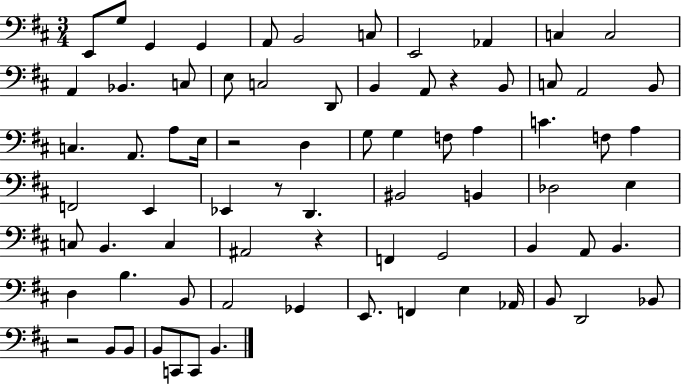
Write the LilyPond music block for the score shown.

{
  \clef bass
  \numericTimeSignature
  \time 3/4
  \key d \major
  e,8 g8 g,4 g,4 | a,8 b,2 c8 | e,2 aes,4 | c4 c2 | \break a,4 bes,4. c8 | e8 c2 d,8 | b,4 a,8 r4 b,8 | c8 a,2 b,8 | \break c4. a,8. a8 e16 | r2 d4 | g8 g4 f8 a4 | c'4. f8 a4 | \break f,2 e,4 | ees,4 r8 d,4. | bis,2 b,4 | des2 e4 | \break c8 b,4. c4 | ais,2 r4 | f,4 g,2 | b,4 a,8 b,4. | \break d4 b4. b,8 | a,2 ges,4 | e,8. f,4 e4 aes,16 | b,8 d,2 bes,8 | \break r2 b,8 b,8 | b,8 c,8 c,8 b,4. | \bar "|."
}